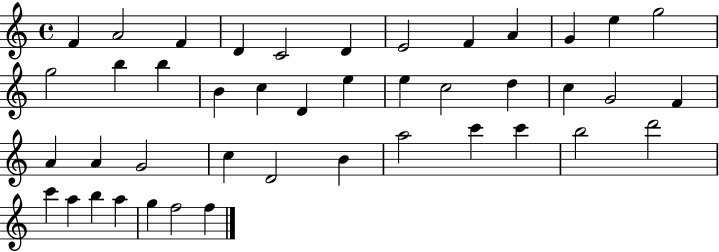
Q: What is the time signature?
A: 4/4